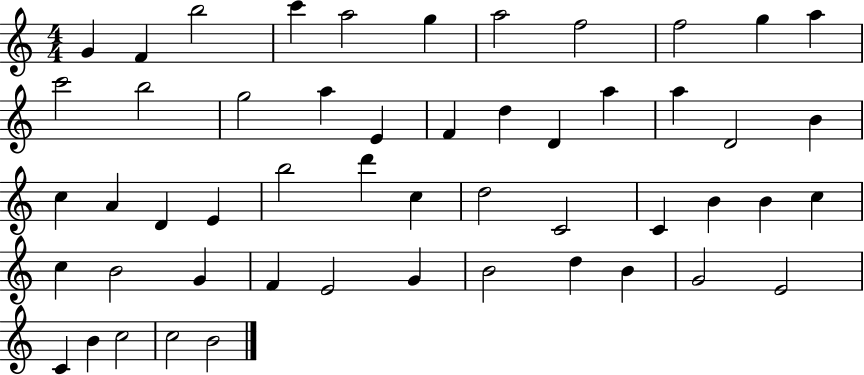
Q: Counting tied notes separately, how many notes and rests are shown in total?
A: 52